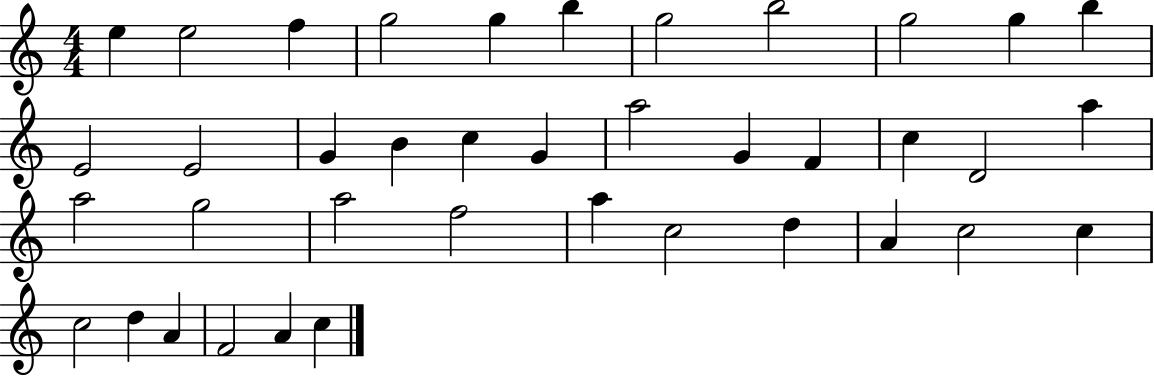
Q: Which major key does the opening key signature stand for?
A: C major